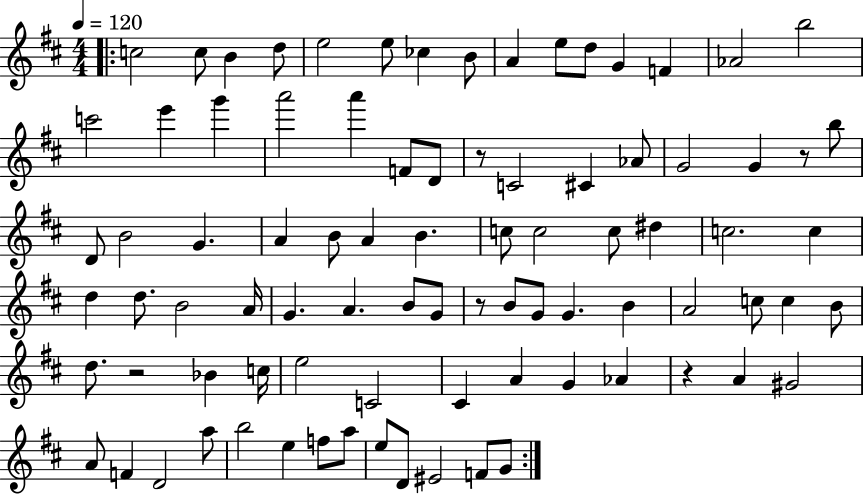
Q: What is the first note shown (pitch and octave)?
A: C5